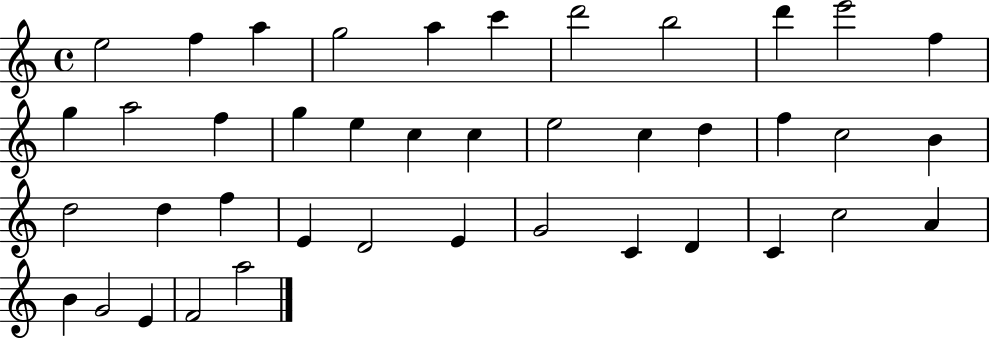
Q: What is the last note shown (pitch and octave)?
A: A5